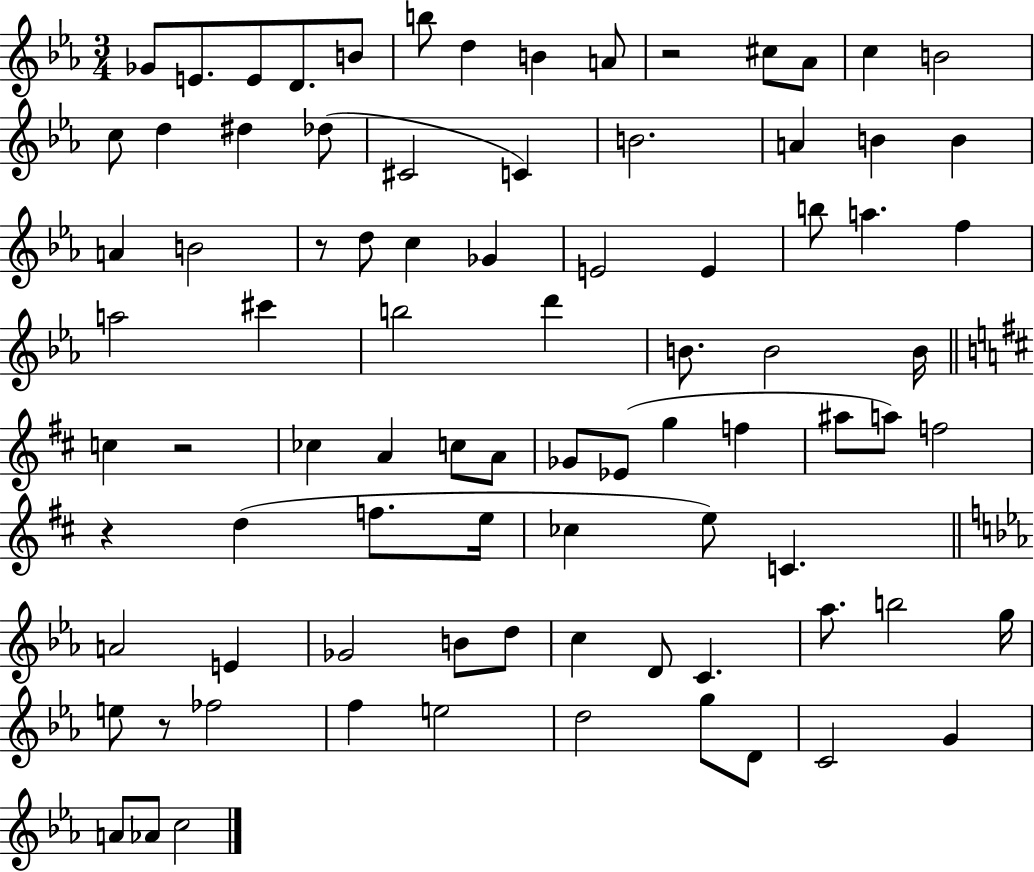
{
  \clef treble
  \numericTimeSignature
  \time 3/4
  \key ees \major
  ges'8 e'8. e'8 d'8. b'8 | b''8 d''4 b'4 a'8 | r2 cis''8 aes'8 | c''4 b'2 | \break c''8 d''4 dis''4 des''8( | cis'2 c'4) | b'2. | a'4 b'4 b'4 | \break a'4 b'2 | r8 d''8 c''4 ges'4 | e'2 e'4 | b''8 a''4. f''4 | \break a''2 cis'''4 | b''2 d'''4 | b'8. b'2 b'16 | \bar "||" \break \key d \major c''4 r2 | ces''4 a'4 c''8 a'8 | ges'8 ees'8( g''4 f''4 | ais''8 a''8) f''2 | \break r4 d''4( f''8. e''16 | ces''4 e''8) c'4. | \bar "||" \break \key ees \major a'2 e'4 | ges'2 b'8 d''8 | c''4 d'8 c'4. | aes''8. b''2 g''16 | \break e''8 r8 fes''2 | f''4 e''2 | d''2 g''8 d'8 | c'2 g'4 | \break a'8 aes'8 c''2 | \bar "|."
}